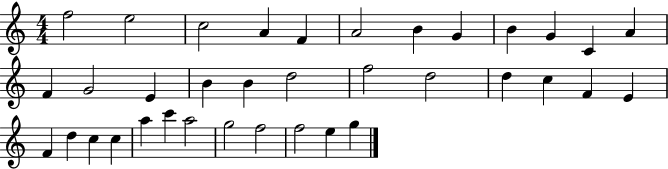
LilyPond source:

{
  \clef treble
  \numericTimeSignature
  \time 4/4
  \key c \major
  f''2 e''2 | c''2 a'4 f'4 | a'2 b'4 g'4 | b'4 g'4 c'4 a'4 | \break f'4 g'2 e'4 | b'4 b'4 d''2 | f''2 d''2 | d''4 c''4 f'4 e'4 | \break f'4 d''4 c''4 c''4 | a''4 c'''4 a''2 | g''2 f''2 | f''2 e''4 g''4 | \break \bar "|."
}